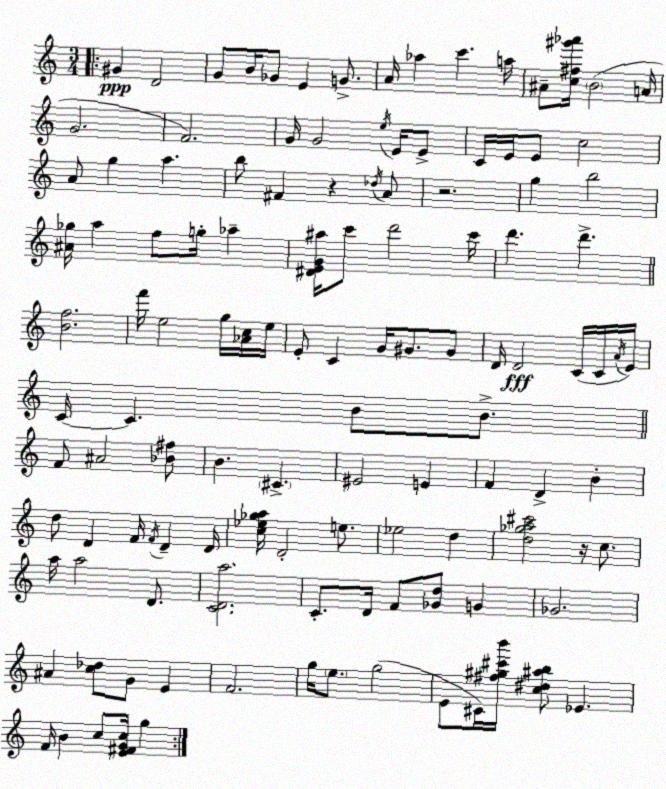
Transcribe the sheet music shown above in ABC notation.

X:1
T:
M:3/4
L:1/8
K:Am
|: !ppp!^G2 D4 | G B/2 _G E2 !accent!=G3/2 | A/2 _a2 c'3 =a/2 | !tenuto!^A [c^f^g'_a']/2 (B4 =A/2 |
G6 | F6) | G/2 G4 {/e/2} E/2 !accent!E | C/2 E/2 E c4 |
A g2 a3 | b ^F2 z2 {/_d/2} A | z6 | g2 b4 |
[^A_g]/2 =a2 f .=g/2 !tenuto!_a2 | [^DEG^a]/2 c' =d'4 c'/2 | d'3 !accent!d'3 ||
K:C
[Bf]6 | f'/2 e4 g/2 [_Ac]/2 e/2 | .E C2 G/2 ^G3/2 ^G | D/2 !fff!D4 (C/2 C/2 {/A/2} E/2) |
C/2- C3 B !accent!B3/2 ||
K:C
F ^A4 [_B^f] | B3 !accent!^C3 | ^E4 =E2 | F2 !accent!D2 .B2 |
d D2 F/2 {/F/2} !tenuto!D2 D/2 | [c_e_ga]/2 .D4 =e3/2 | _e4 d2 | [d_ga^c']4 z/2 =c3/2 |
a/2 a4 D3/2 | [CDa]6 | .C3/2 D/2 F [_Gd] =G2 | _G6 |
^A2 [c_d] G E2 | F6 | g/2 e3/2 (g4 | E ^C/2) [^f^g^c'b']/2 [=c^d^ab] _E3 |
F/2 B2 c [E^FGc]/2 g2 :|